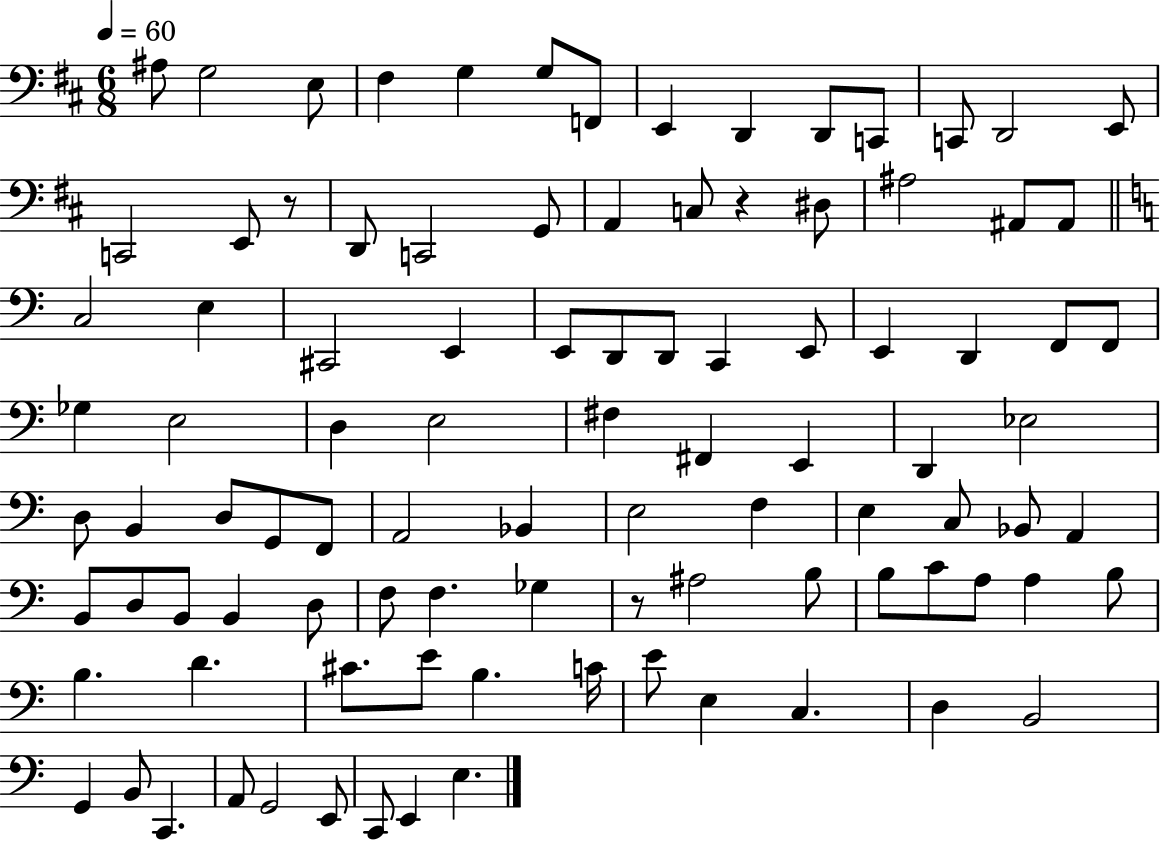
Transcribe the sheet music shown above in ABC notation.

X:1
T:
M:6/8
L:1/8
Q:1/4=60
K:D clef=bass
^A, G,4 E, | F,2 G,2 G, =F,, | E,,2 D,,2 D,, =C,, | =C,, D,,4 E,, |
=C,,4 E,, z | D,, =C,,4 G,, | A,,2 =C, z2 ^D, | ^A,4 ^A,, ^A,, ||
K:C clef=bass
C,4 E,2 | ^C,,4 E,,2 | E,, D,, D,, C,,2 E,, | E,,2 D,,2 F,, F,, |
_G,2 E,4 | D,2 E,4 | ^F,2 ^F,,2 E,,2 | D,,2 _E,4 |
D, B,,2 D, G,, F,, | A,,4 _B,,2 | E,4 F,2 | E,2 C, _B,, A,,2 |
B,, D, B,, B,,2 D, | F, F,3 _G,2 | z ^A,4 B, | B, C A, A,2 B, |
B,3 D3 | ^C3/2 E B,3 =C/2 | E E,2 C,3 | D,2 B,,4 |
G,,2 B,, C,,3 | A,, G,,4 E,, | C,, E,,2 E,3 |]